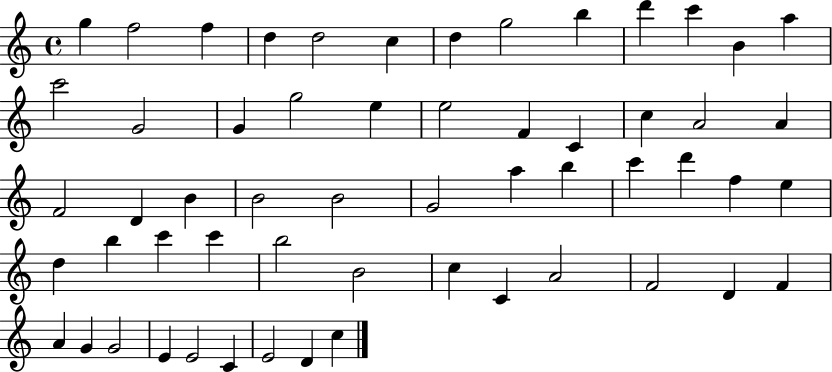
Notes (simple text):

G5/q F5/h F5/q D5/q D5/h C5/q D5/q G5/h B5/q D6/q C6/q B4/q A5/q C6/h G4/h G4/q G5/h E5/q E5/h F4/q C4/q C5/q A4/h A4/q F4/h D4/q B4/q B4/h B4/h G4/h A5/q B5/q C6/q D6/q F5/q E5/q D5/q B5/q C6/q C6/q B5/h B4/h C5/q C4/q A4/h F4/h D4/q F4/q A4/q G4/q G4/h E4/q E4/h C4/q E4/h D4/q C5/q